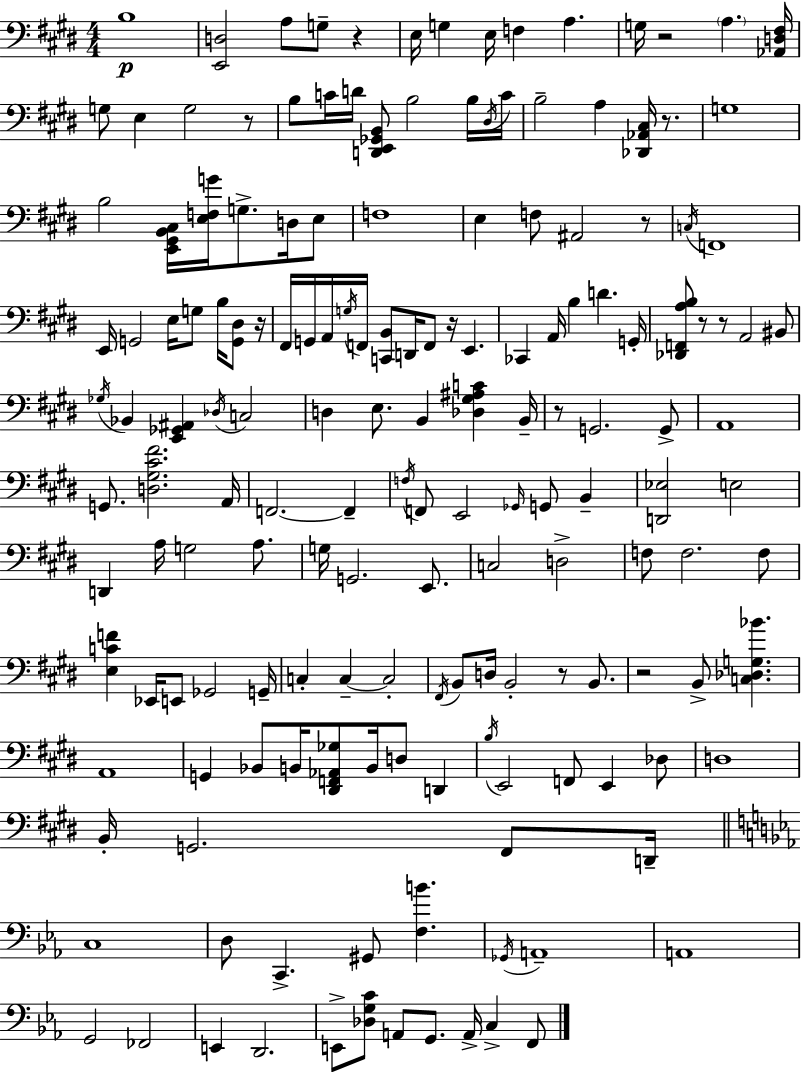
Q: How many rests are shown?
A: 12